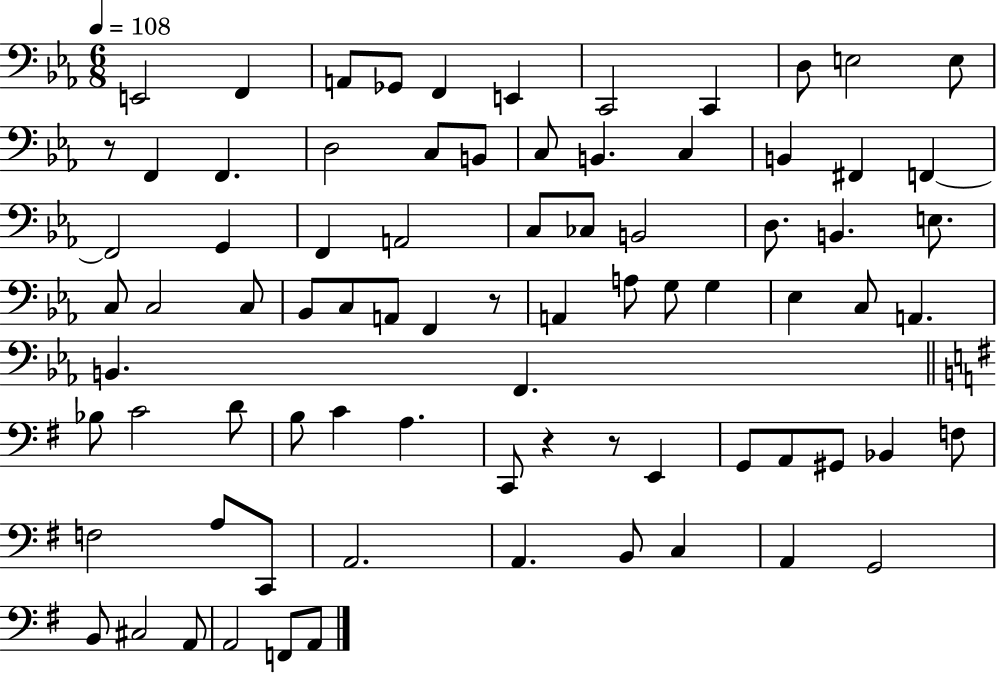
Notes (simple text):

E2/h F2/q A2/e Gb2/e F2/q E2/q C2/h C2/q D3/e E3/h E3/e R/e F2/q F2/q. D3/h C3/e B2/e C3/e B2/q. C3/q B2/q F#2/q F2/q F2/h G2/q F2/q A2/h C3/e Cb3/e B2/h D3/e. B2/q. E3/e. C3/e C3/h C3/e Bb2/e C3/e A2/e F2/q R/e A2/q A3/e G3/e G3/q Eb3/q C3/e A2/q. B2/q. F2/q. Bb3/e C4/h D4/e B3/e C4/q A3/q. C2/e R/q R/e E2/q G2/e A2/e G#2/e Bb2/q F3/e F3/h A3/e C2/e A2/h. A2/q. B2/e C3/q A2/q G2/h B2/e C#3/h A2/e A2/h F2/e A2/e